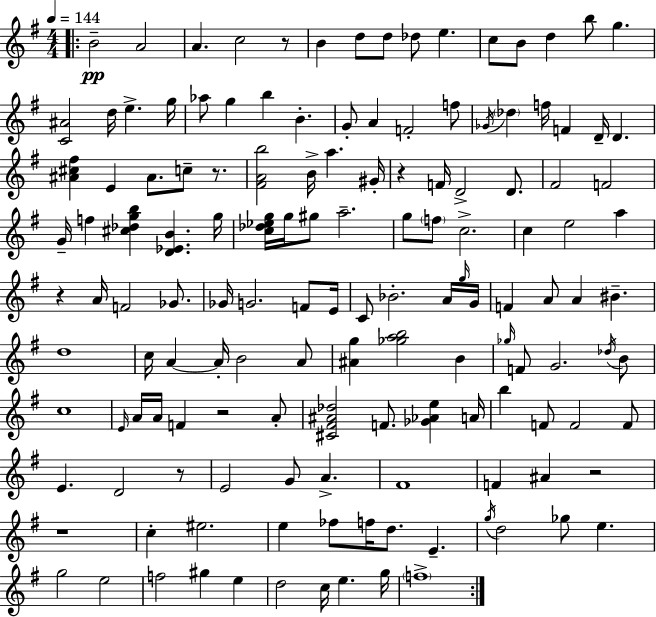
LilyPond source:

{
  \clef treble
  \numericTimeSignature
  \time 4/4
  \key e \minor
  \tempo 4 = 144
  \repeat volta 2 { \bar ".|:" b'2--\pp a'2 | a'4. c''2 r8 | b'4 d''8 d''8 des''8 e''4. | c''8 b'8 d''4 b''8 g''4. | \break <c' ais'>2 d''16 e''4.-> g''16 | aes''8 g''4 b''4 b'4.-. | g'8-. a'4 f'2-. f''8 | \acciaccatura { ges'16 } \parenthesize des''4 f''16 f'4 d'16-- d'4. | \break <ais' cis'' fis''>4 e'4 ais'8. c''8-- r8. | <fis' a' b''>2 b'16-> a''4. gis'16-. | r4 f'16 d'2-> d'8. | fis'2 f'2 | \break g'16-- f''4 <cis'' des'' g'' b''>4 <d' ees' b'>4. g''16 | <c'' des'' ees'' g''>16 g''16 gis''8 a''2.-- | g''8 \parenthesize f''8 c''2.-> | c''4 e''2 a''4 | \break r4 a'16 f'2 ges'8. | ges'16 g'2. f'8 e'16 | c'8 bes'2.-. a'16 \grace { g''16 } g'16 | f'4 a'8 a'4 bis'4.-- | \break d''1 | c''16 a'4~ a'16-. b'2 a'8 | <ais' g''>4 <ges'' a'' b''>2 b'4 | \grace { ges''16 } f'8 g'2. \acciaccatura { des''16 } b'8 | \break c''1 | \grace { e'16 } a'16 a'16 f'4 r2 a'8-. | <cis' fis' ais' des''>2 f'8. <ges' aes' e''>4 a'16 | b''4 f'8 f'2 f'8 | \break e'4. d'2 r8 | e'2 g'8 a'4.-> | fis'1 | f'4 ais'4 r2 | \break r1 | c''4-. eis''2. | e''4 fes''8 f''16 d''8. e'4.-- | \acciaccatura { g''16 } d''2 ges''8 e''4. | \break g''2 e''2 | f''2 gis''4 e''4 | d''2 c''16 e''4. g''16 | \parenthesize f''1-> | \break }
}